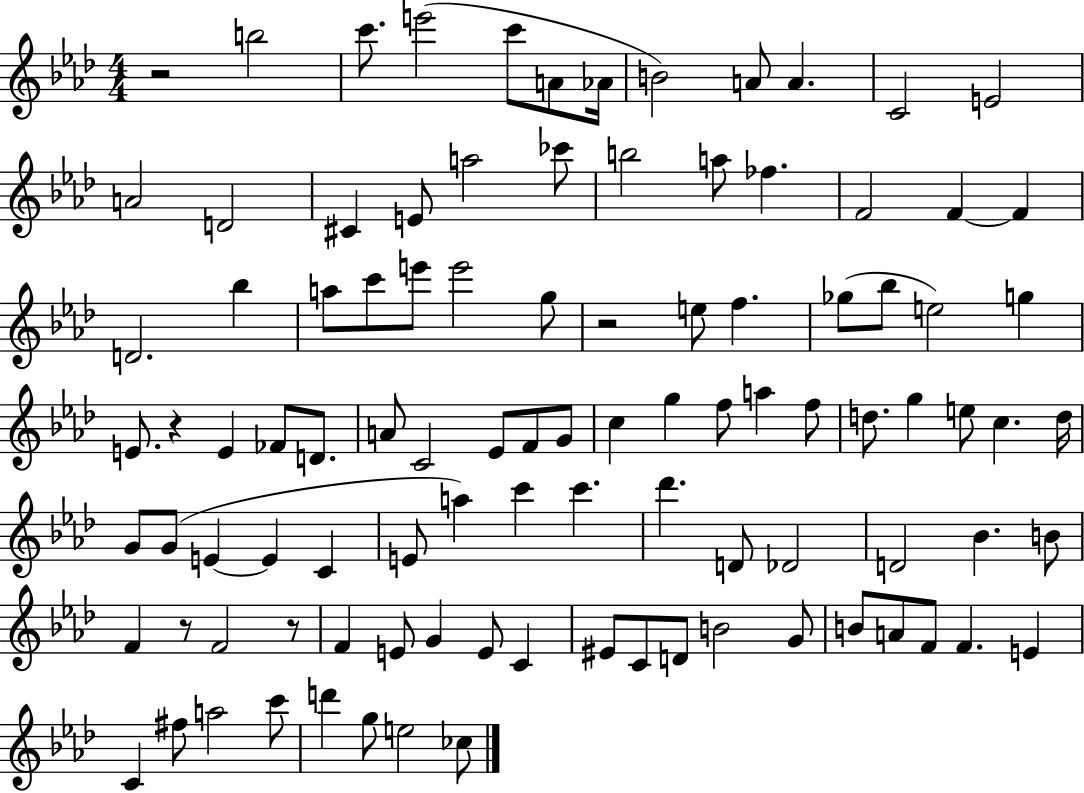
R/h B5/h C6/e. E6/h C6/e A4/e Ab4/s B4/h A4/e A4/q. C4/h E4/h A4/h D4/h C#4/q E4/e A5/h Cb6/e B5/h A5/e Fb5/q. F4/h F4/q F4/q D4/h. Bb5/q A5/e C6/e E6/e E6/h G5/e R/h E5/e F5/q. Gb5/e Bb5/e E5/h G5/q E4/e. R/q E4/q Fb4/e D4/e. A4/e C4/h Eb4/e F4/e G4/e C5/q G5/q F5/e A5/q F5/e D5/e. G5/q E5/e C5/q. D5/s G4/e G4/e E4/q E4/q C4/q E4/e A5/q C6/q C6/q. Db6/q. D4/e Db4/h D4/h Bb4/q. B4/e F4/q R/e F4/h R/e F4/q E4/e G4/q E4/e C4/q E#4/e C4/e D4/e B4/h G4/e B4/e A4/e F4/e F4/q. E4/q C4/q F#5/e A5/h C6/e D6/q G5/e E5/h Cb5/e